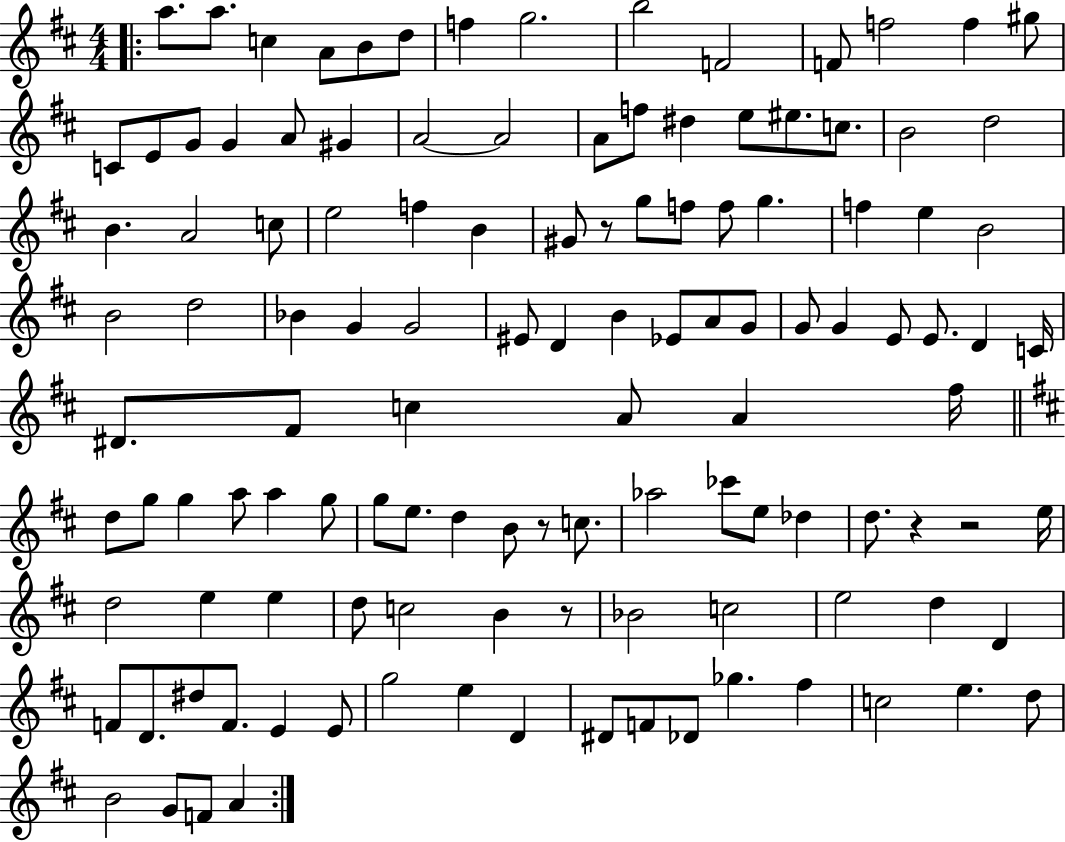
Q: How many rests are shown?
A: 5